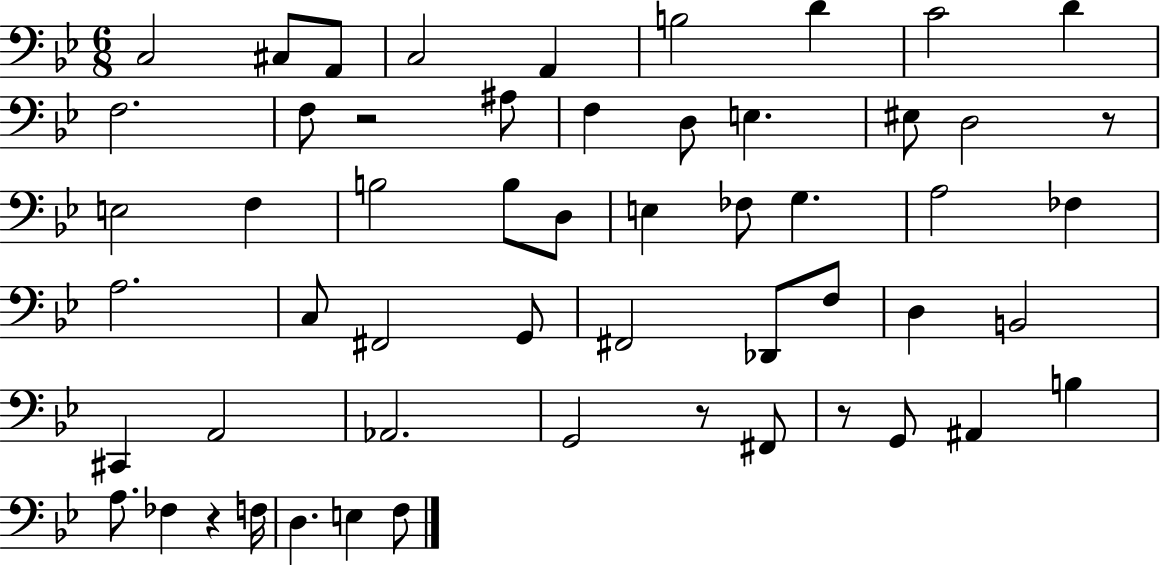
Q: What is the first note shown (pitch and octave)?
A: C3